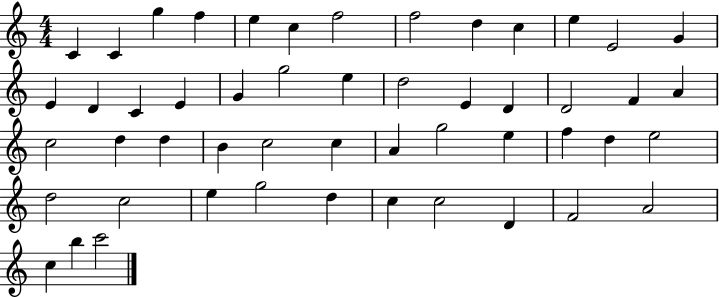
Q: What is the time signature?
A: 4/4